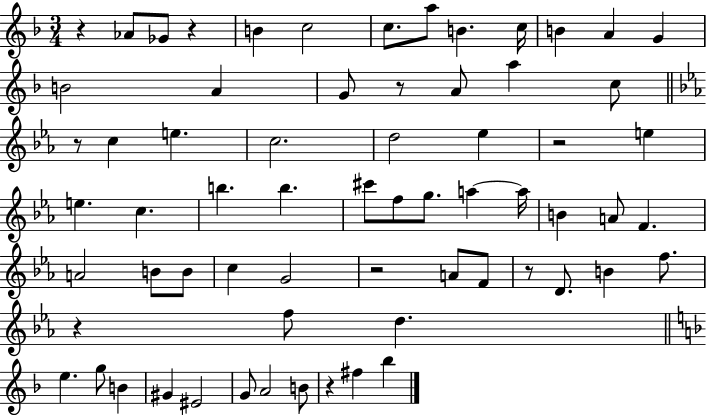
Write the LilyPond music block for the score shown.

{
  \clef treble
  \numericTimeSignature
  \time 3/4
  \key f \major
  r4 aes'8 ges'8 r4 | b'4 c''2 | c''8. a''8 b'4. c''16 | b'4 a'4 g'4 | \break b'2 a'4 | g'8 r8 a'8 a''4 c''8 | \bar "||" \break \key ees \major r8 c''4 e''4. | c''2. | d''2 ees''4 | r2 e''4 | \break e''4. c''4. | b''4. b''4. | cis'''8 f''8 g''8. a''4~ a''16 | b'4 a'8 f'4. | \break a'2 b'8 b'8 | c''4 g'2 | r2 a'8 f'8 | r8 d'8. b'4 f''8. | \break r4 f''8 d''4. | \bar "||" \break \key d \minor e''4. g''8 b'4 | gis'4 eis'2 | g'8 a'2 b'8 | r4 fis''4 bes''4 | \break \bar "|."
}